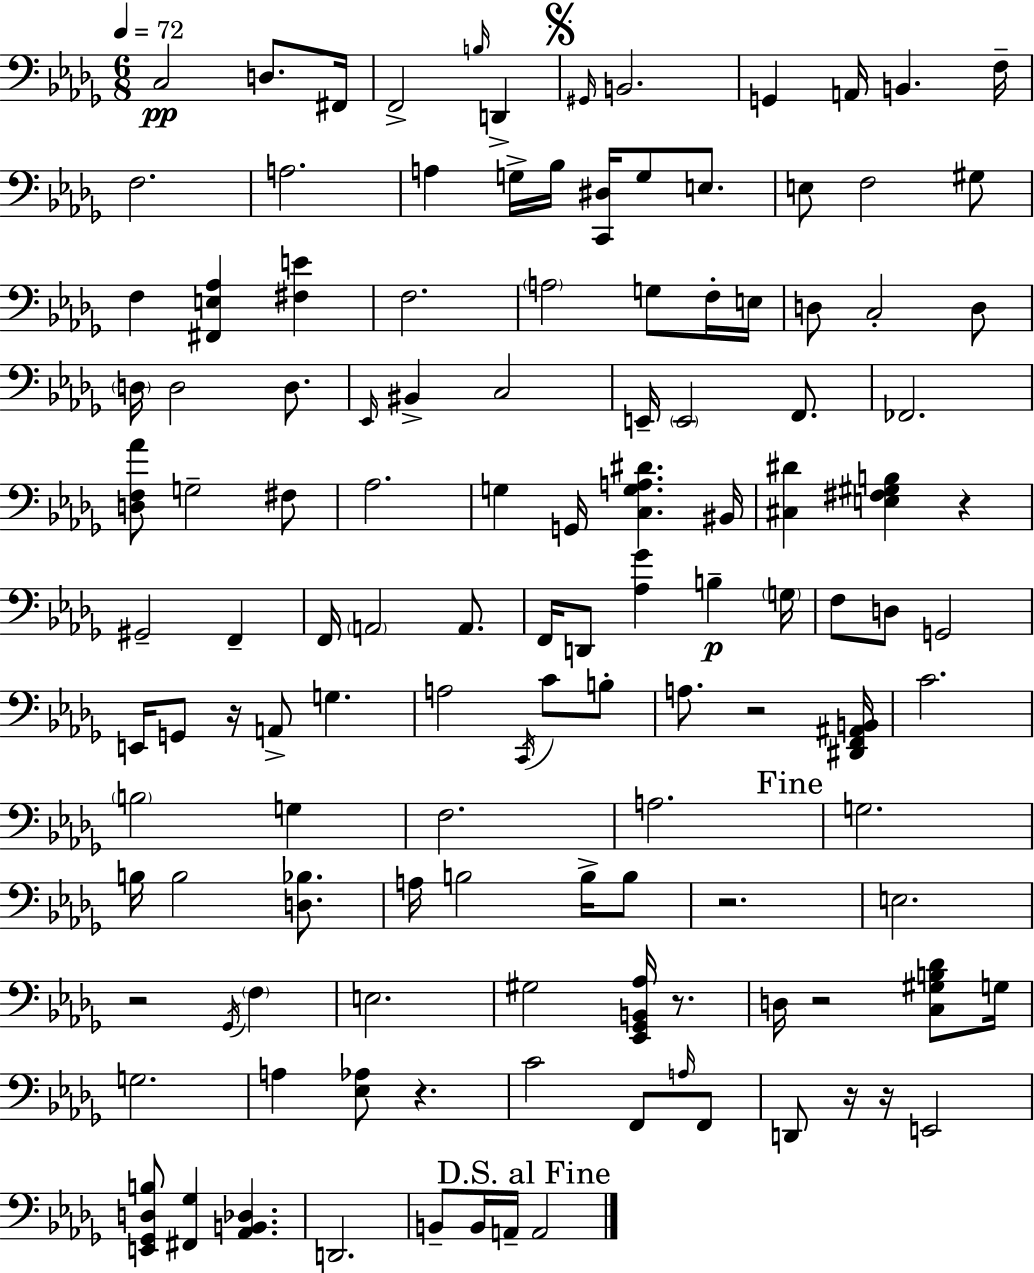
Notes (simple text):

C3/h D3/e. F#2/s F2/h {B3/s} D2/q {G#2/s} B2/h. G2/q A2/s B2/q. F3/s F3/h. A3/h. A3/q G3/s Bb3/s [C2,D#3]/s G3/e E3/e. E3/e F3/h G#3/e F3/q [F#2,E3,Ab3]/q [F#3,E4]/q F3/h. A3/h G3/e F3/s E3/s D3/e C3/h D3/e D3/s D3/h D3/e. {Eb2/s} B#2/q C3/h E2/s E2/h F2/e. Fb2/h. [D3,F3,Ab4]/e G3/h F#3/e Ab3/h. G3/q G2/s [C3,G3,A3,D#4]/q. B#2/s [C#3,D#4]/q [E3,F#3,G#3,B3]/q R/q G#2/h F2/q F2/s A2/h A2/e. F2/s D2/e [Ab3,Gb4]/q B3/q G3/s F3/e D3/e G2/h E2/s G2/e R/s A2/e G3/q. A3/h {C2/s} C4/e B3/e A3/e. R/h [D#2,F2,A#2,B2]/s C4/h. B3/h G3/q F3/h. A3/h. G3/h. B3/s B3/h [D3,Bb3]/e. A3/s B3/h B3/s B3/e R/h. E3/h. R/h {Gb2/s} F3/q E3/h. G#3/h [Eb2,Gb2,B2,Ab3]/s R/e. D3/s R/h [C3,G#3,B3,Db4]/e G3/s G3/h. A3/q [Eb3,Ab3]/e R/q. C4/h F2/e {A3/s} F2/e D2/e R/s R/s E2/h [E2,Gb2,D3,B3]/e [F#2,Gb3]/q [Ab2,B2,Db3]/q. D2/h. B2/e B2/s A2/s A2/h